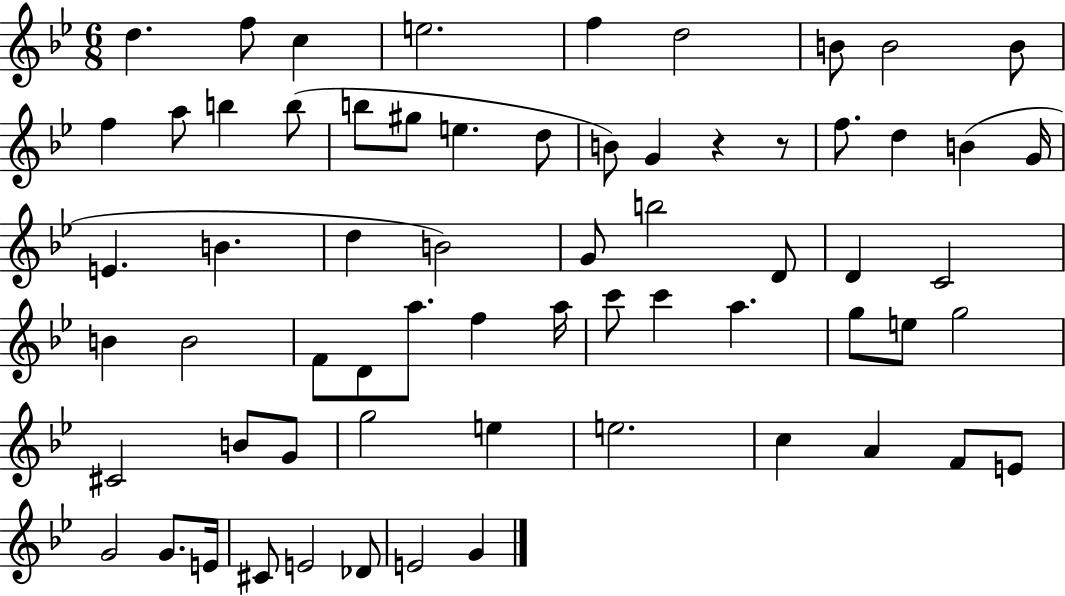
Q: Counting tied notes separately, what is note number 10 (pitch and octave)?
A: F5